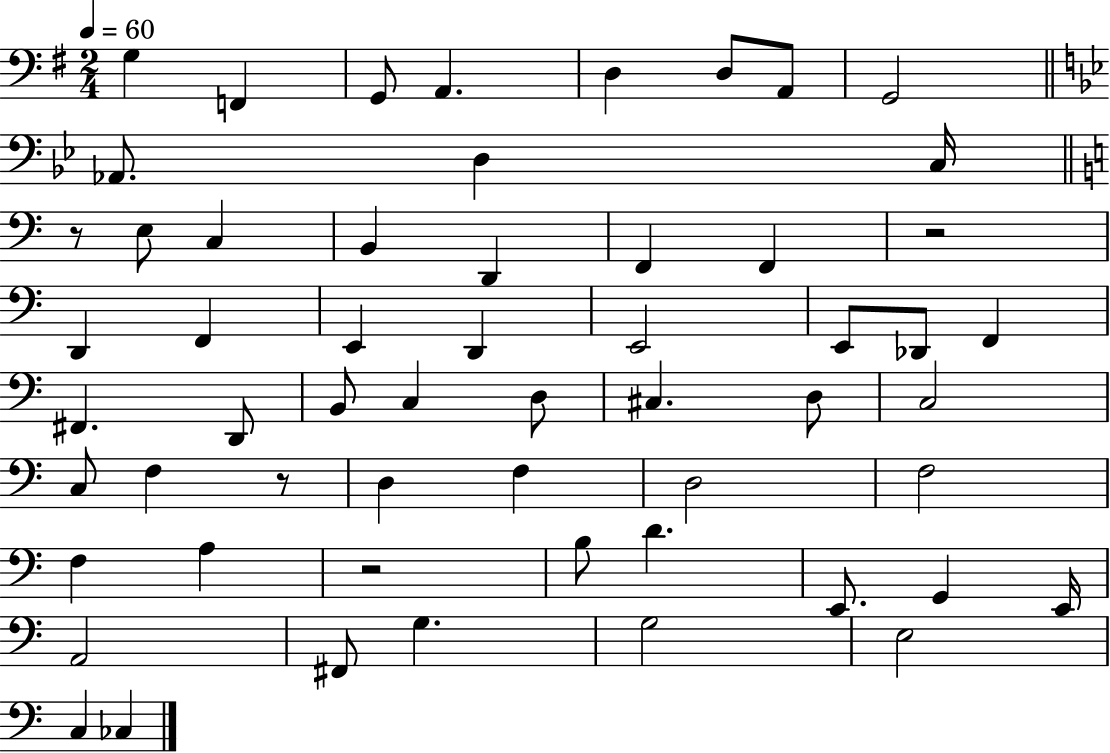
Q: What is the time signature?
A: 2/4